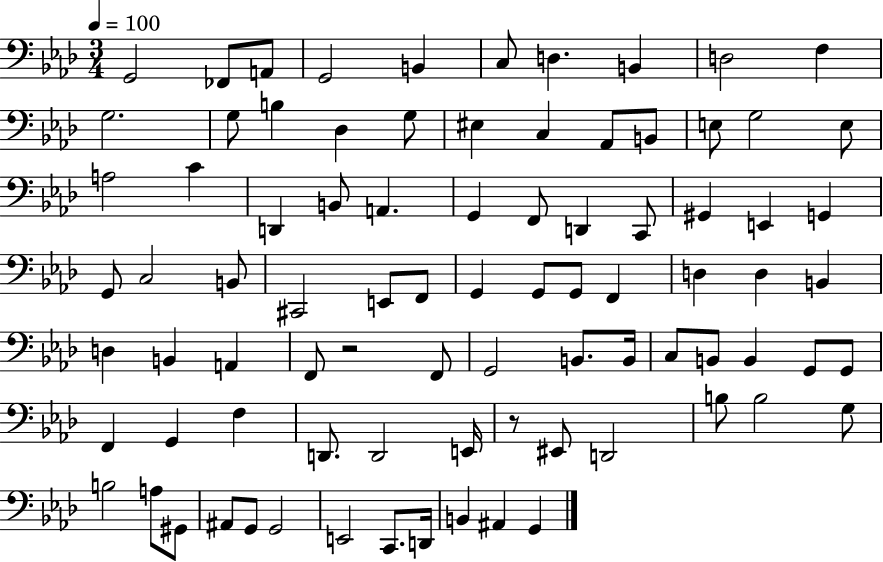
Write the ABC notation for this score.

X:1
T:
M:3/4
L:1/8
Q:1/4=100
K:Ab clef=bass
G,,4 _F,, =A,, | G,,4 =B,,2 | C, =D,3 =B,,2 | =D,4 F,2 |
G,6 | G, =B,2 D,2 G, | ^E,2 C,2 A,, =B,, | =E, G,4 =E, |
=A,4 C2 | =D,,2 =B,, =A,,3 | G,,2 F,, =D,,2 C,, | ^G,,2 =E,,2 =G,,2 |
G,, C,4 =B,, | ^C,,4 =E,, F,, | G,,2 G,, G,, F,,2 | =D,2 =D,2 =B,,2 |
=D,2 =B,,2 =A,,2 | F,, z4 F,, | G,,4 =B,,3/2 =B,,/2 | C, =B,, =B,,2 G,, G,, |
F,,2 G,,2 F,2 | =D,,3/2 =D,,4 =E,,/2 | z ^E,, =D,,4 | =B, =B,4 G, |
=B,4 =A, ^G,, | ^A,, G,, G,,4 | =E,,4 C,,3/2 =D,,/2 | =B,,2 ^A,,2 G,,2 |]